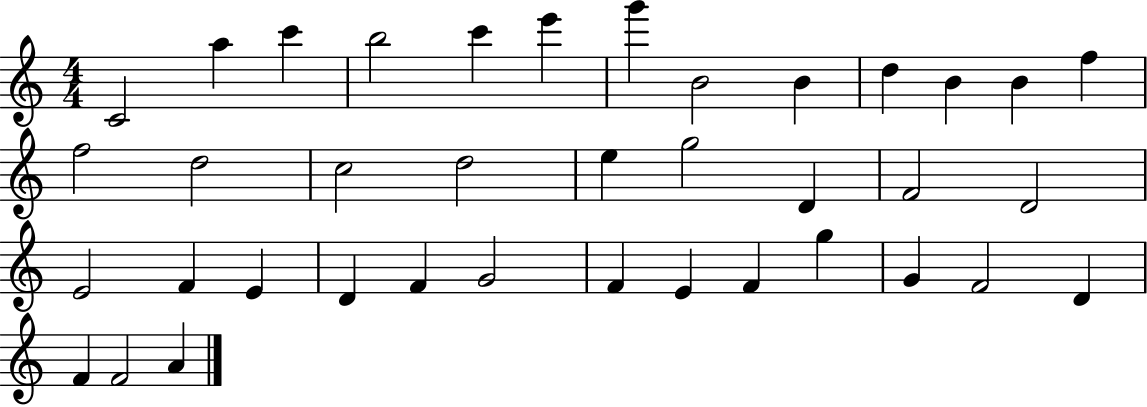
C4/h A5/q C6/q B5/h C6/q E6/q G6/q B4/h B4/q D5/q B4/q B4/q F5/q F5/h D5/h C5/h D5/h E5/q G5/h D4/q F4/h D4/h E4/h F4/q E4/q D4/q F4/q G4/h F4/q E4/q F4/q G5/q G4/q F4/h D4/q F4/q F4/h A4/q